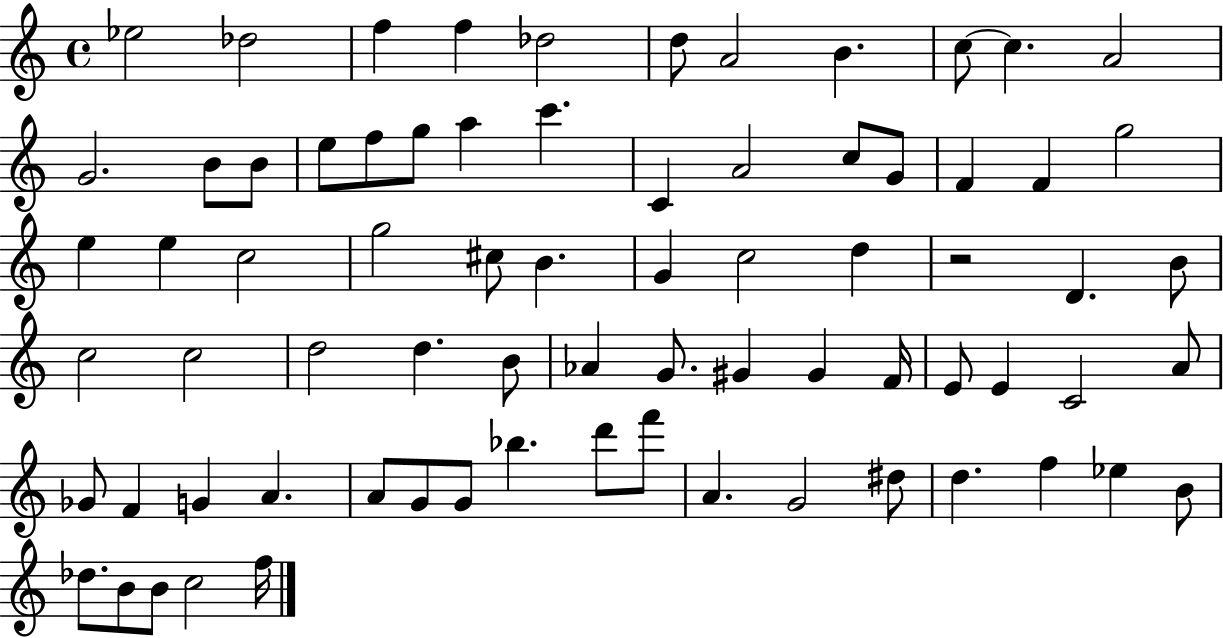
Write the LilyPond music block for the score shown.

{
  \clef treble
  \time 4/4
  \defaultTimeSignature
  \key c \major
  ees''2 des''2 | f''4 f''4 des''2 | d''8 a'2 b'4. | c''8~ c''4. a'2 | \break g'2. b'8 b'8 | e''8 f''8 g''8 a''4 c'''4. | c'4 a'2 c''8 g'8 | f'4 f'4 g''2 | \break e''4 e''4 c''2 | g''2 cis''8 b'4. | g'4 c''2 d''4 | r2 d'4. b'8 | \break c''2 c''2 | d''2 d''4. b'8 | aes'4 g'8. gis'4 gis'4 f'16 | e'8 e'4 c'2 a'8 | \break ges'8 f'4 g'4 a'4. | a'8 g'8 g'8 bes''4. d'''8 f'''8 | a'4. g'2 dis''8 | d''4. f''4 ees''4 b'8 | \break des''8. b'8 b'8 c''2 f''16 | \bar "|."
}